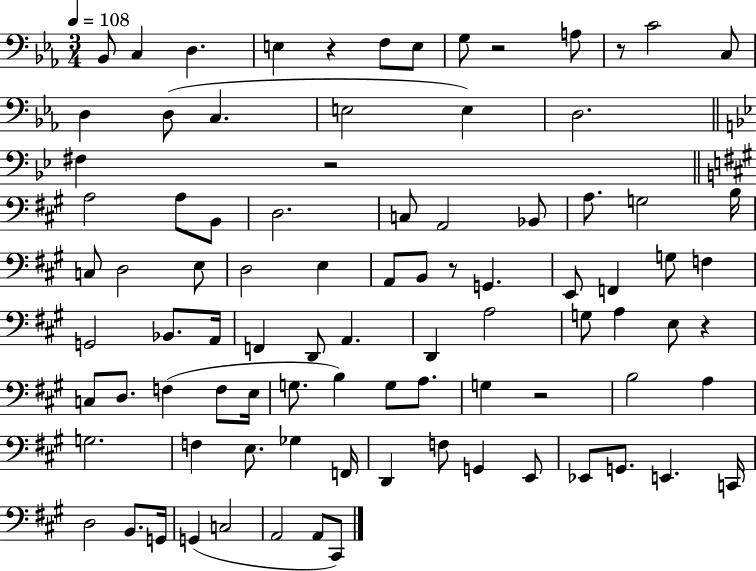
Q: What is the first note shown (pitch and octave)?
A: Bb2